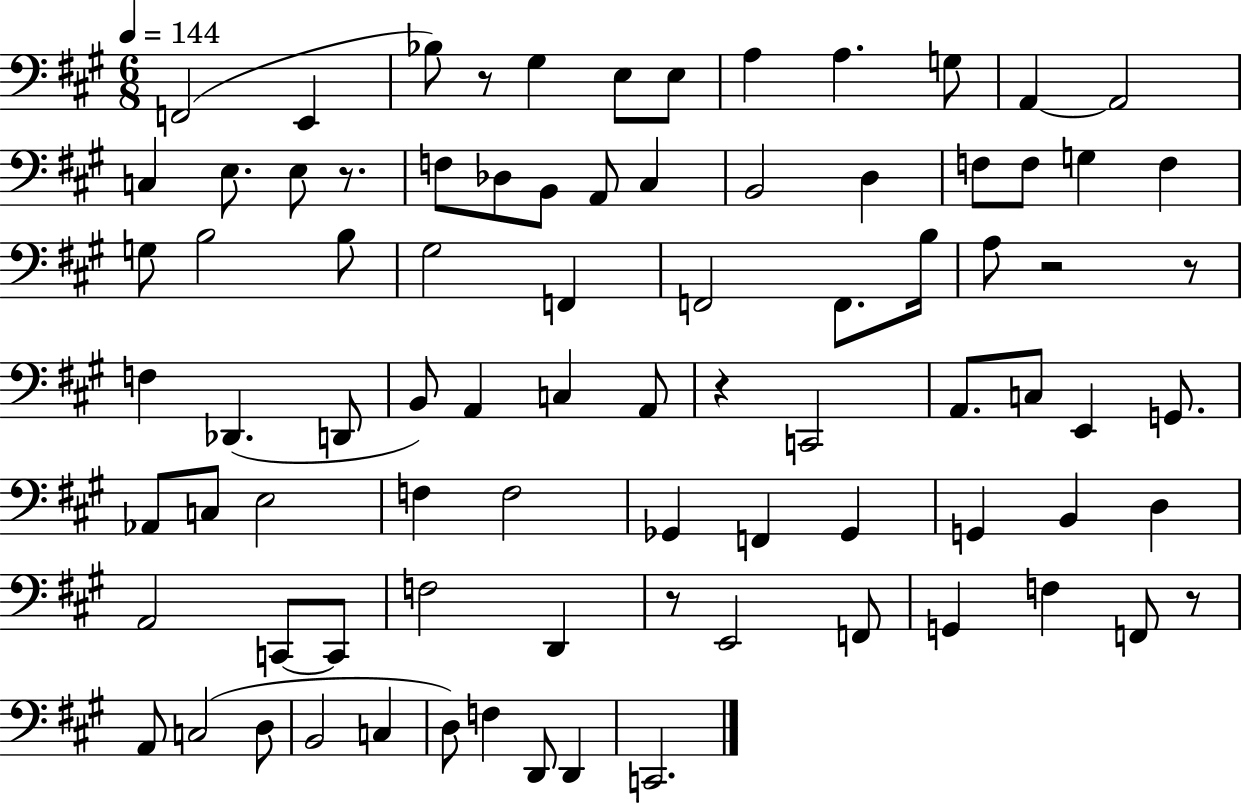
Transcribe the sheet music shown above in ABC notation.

X:1
T:
M:6/8
L:1/8
Q:1/4=144
K:A clef=bass
(=F,,4 E,,2 | _B,) z G,2 E, E, | A,2 A,3 =G, | A,,2- A,,4 |
=C,2 E,3/2 E, z3/2 | =F, _D, B,, A,, C,2 | B,,4 D,2 | =F, =F, =G,2 =F,2 |
=G, B,4 B, | G,4 =F,,2 | =F,,4 =F,,3/2 B,/2 | A, z4 z |
=F,2 (_D,,3 =D,, | B,,) A,,2 =C,2 A,, | z2 =C,,4 | A,,3/2 =C, E,,2 =G,,3/2 |
_A,, =C, E,4 | =F,2 =F,4 | _G,,2 =F,,2 _G,,2 | =G,,2 B,,2 D,2 |
A,,4 =C,,- =C,, | =F,4 D,,2 | z E,,4 =F,, | =G,,2 =F,2 =F,, z |
A,, (=C,4 D, | B,,4 =C,2 | D,) =F,2 D,, D,,2 | =C,,6 |]